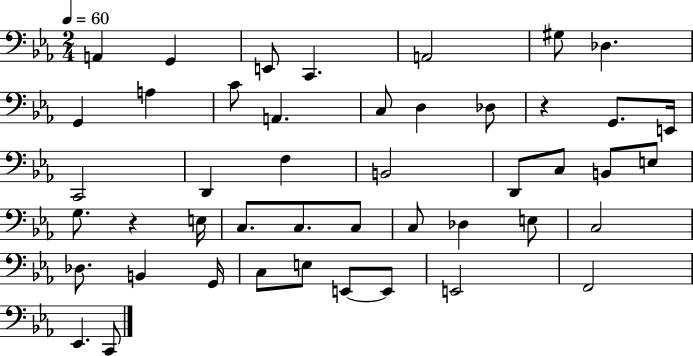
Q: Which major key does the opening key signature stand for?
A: Eb major